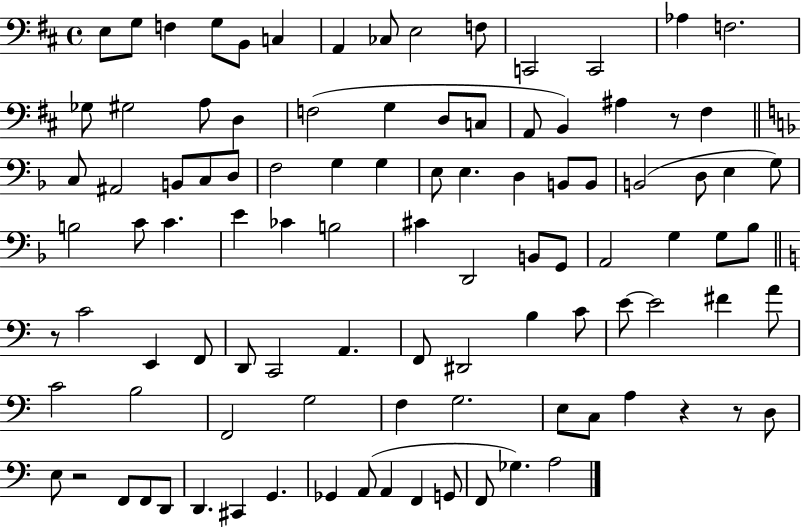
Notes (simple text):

E3/e G3/e F3/q G3/e B2/e C3/q A2/q Cb3/e E3/h F3/e C2/h C2/h Ab3/q F3/h. Gb3/e G#3/h A3/e D3/q F3/h G3/q D3/e C3/e A2/e B2/q A#3/q R/e F#3/q C3/e A#2/h B2/e C3/e D3/e F3/h G3/q G3/q E3/e E3/q. D3/q B2/e B2/e B2/h D3/e E3/q G3/e B3/h C4/e C4/q. E4/q Cb4/q B3/h C#4/q D2/h B2/e G2/e A2/h G3/q G3/e Bb3/e R/e C4/h E2/q F2/e D2/e C2/h A2/q. F2/e D#2/h B3/q C4/e E4/e E4/h F#4/q A4/e C4/h B3/h F2/h G3/h F3/q G3/h. E3/e C3/e A3/q R/q R/e D3/e E3/e R/h F2/e F2/e D2/e D2/q. C#2/q G2/q. Gb2/q A2/e A2/q F2/q G2/e F2/e Gb3/q. A3/h